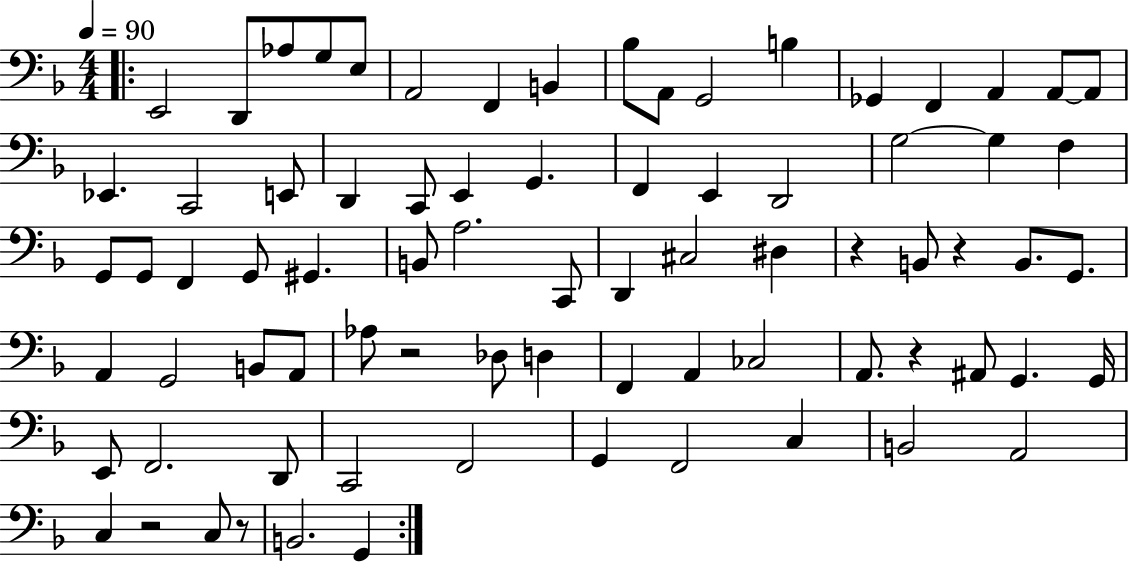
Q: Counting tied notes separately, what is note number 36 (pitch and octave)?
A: B2